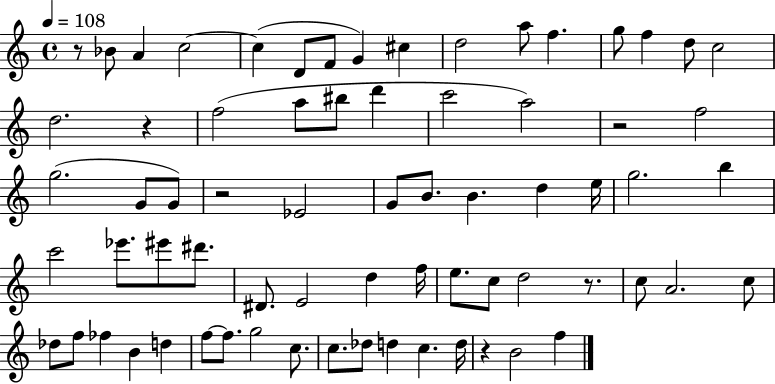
{
  \clef treble
  \time 4/4
  \defaultTimeSignature
  \key c \major
  \tempo 4 = 108
  r8 bes'8 a'4 c''2~ | c''4( d'8 f'8 g'4) cis''4 | d''2 a''8 f''4. | g''8 f''4 d''8 c''2 | \break d''2. r4 | f''2( a''8 bis''8 d'''4 | c'''2 a''2) | r2 f''2 | \break g''2.( g'8 g'8) | r2 ees'2 | g'8 b'8. b'4. d''4 e''16 | g''2. b''4 | \break c'''2 ees'''8. eis'''8 dis'''8. | dis'8. e'2 d''4 f''16 | e''8. c''8 d''2 r8. | c''8 a'2. c''8 | \break des''8 f''8 fes''4 b'4 d''4 | f''8~ f''8. g''2 c''8. | c''8. des''8 d''4 c''4. d''16 | r4 b'2 f''4 | \break \bar "|."
}